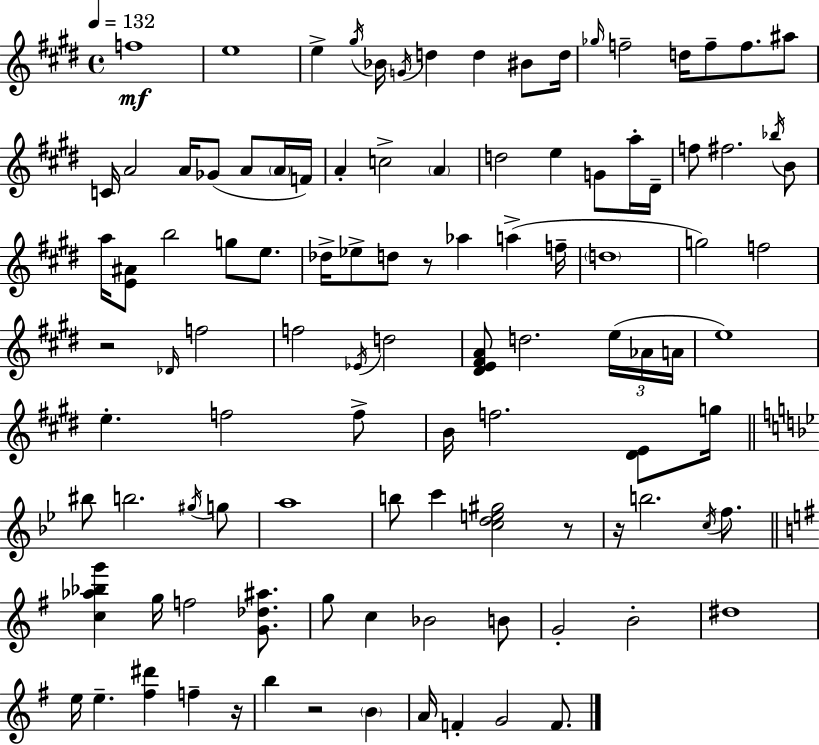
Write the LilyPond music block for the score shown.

{
  \clef treble
  \time 4/4
  \defaultTimeSignature
  \key e \major
  \tempo 4 = 132
  f''1\mf | e''1 | e''4-> \acciaccatura { gis''16 } bes'16 \acciaccatura { g'16 } d''4 d''4 bis'8 d''16 | \grace { ges''16 } f''2-- d''16 f''8-- f''8. ais''8 | \break c'16 a'2 a'16 ges'8( a'8 \parenthesize a'16 f'16) | a'4-. c''2-> \parenthesize a'4 | d''2 e''4 g'8 a''16-. dis'16-- | f''8 fis''2. \acciaccatura { bes''16 } b'8 | \break a''16 <e' ais'>8 b''2 g''8 e''8. | des''16-> ees''8-> d''8 r8 aes''4 a''4->( f''16-- | \parenthesize d''1 | g''2) f''2 | \break r2 \grace { des'16 } f''2 | f''2 \acciaccatura { ees'16 } d''2 | <dis' e' fis' a'>8 d''2. \tuplet 3/2 { e''16( aes'16 a'16 } | e''1) | \break e''4.-. f''2 f''8-> | b'16 f''2. <dis' e'>8 g''16 | \bar "||" \break \key g \minor bis''8 b''2. \acciaccatura { gis''16 } g''8 | a''1 | b''8 c'''4 <c'' d'' e'' gis''>2 r8 | r16 b''2. \acciaccatura { c''16 } f''8. | \break \bar "||" \break \key e \minor <c'' aes'' bes'' g'''>4 g''16 f''2 <g' des'' ais''>8. | g''8 c''4 bes'2 b'8 | g'2-. b'2-. | dis''1 | \break e''16 e''4.-- <fis'' dis'''>4 f''4-- r16 | b''4 r2 \parenthesize b'4 | a'16 f'4-. g'2 f'8. | \bar "|."
}